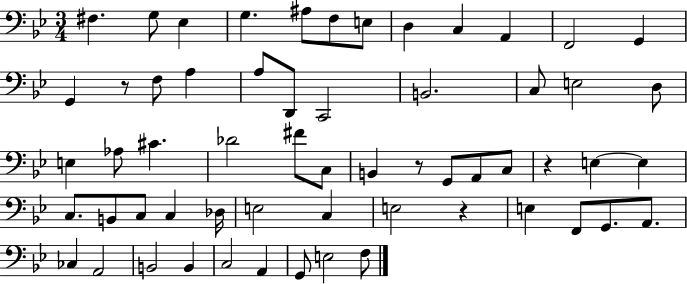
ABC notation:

X:1
T:
M:3/4
L:1/8
K:Bb clef=bass
^F,3 G, E,2 | G,3 ^A, F, =E, | D,2 C,2 A,,2 | F,,4 G,,2 |
G,,2 z F, A,2 | A, D,, C,,4 | =B,,6 | C, =E,4 D, |
=E,2 _A, ^C3 | _D4 ^F C, | =B,,2 z G,, A,, C, | z2 =E,2- =E,2 |
C,3/2 =B,, C, C,2 _D,/2 | =E,4 C,2 | =E,4 z2 | =E,2 F,, G,,3/2 A,,3/2 |
_C,2 A,,4 | =B,,4 =B,,2 | C,4 A,,2 | G,, =E,4 F, |]